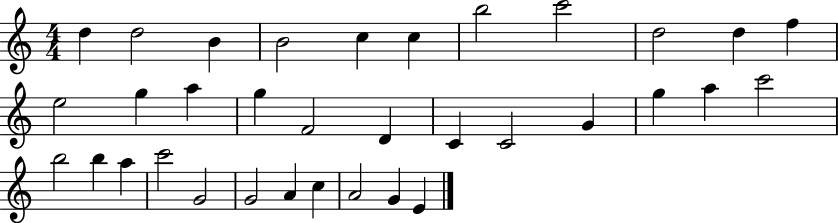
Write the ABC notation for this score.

X:1
T:
M:4/4
L:1/8
K:C
d2 d4 B2 | B4 c2 c2 | b4 c'4 | d4 d2 f2 |
e4 g2 a2 | g2 F4 D2 | C2 C4 G2 | g2 a2 c'4 |
b4 b2 a2 | c'4 G4 | G4 A2 c2 | A4 G2 E2 |]